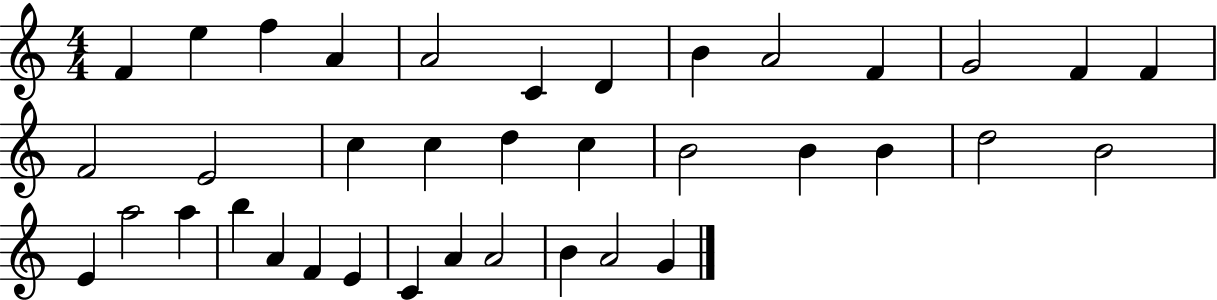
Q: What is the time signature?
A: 4/4